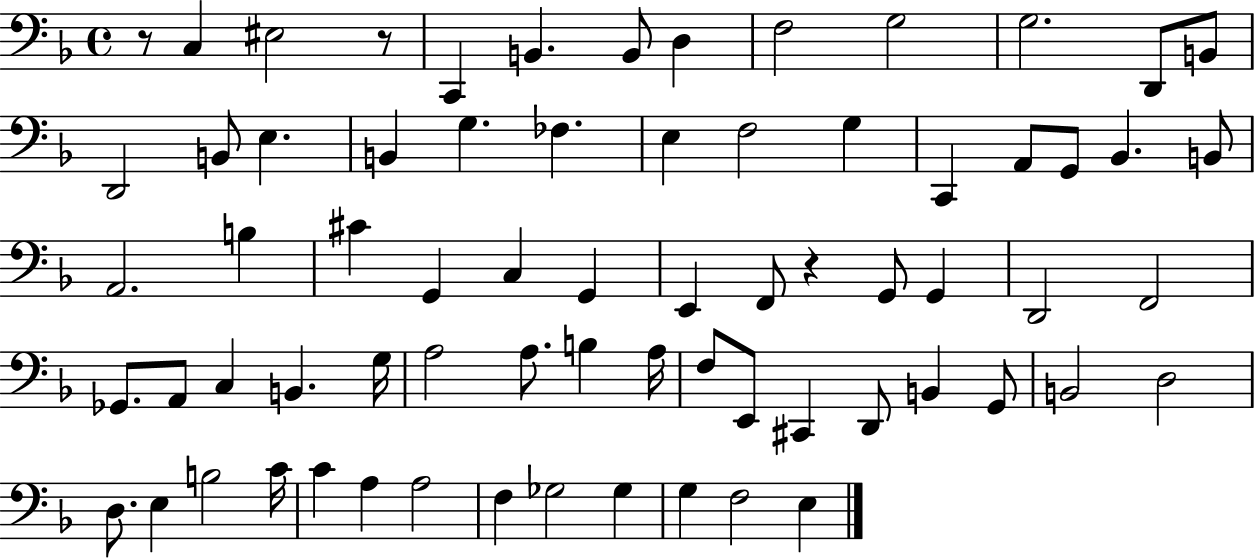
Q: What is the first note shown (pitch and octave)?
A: C3